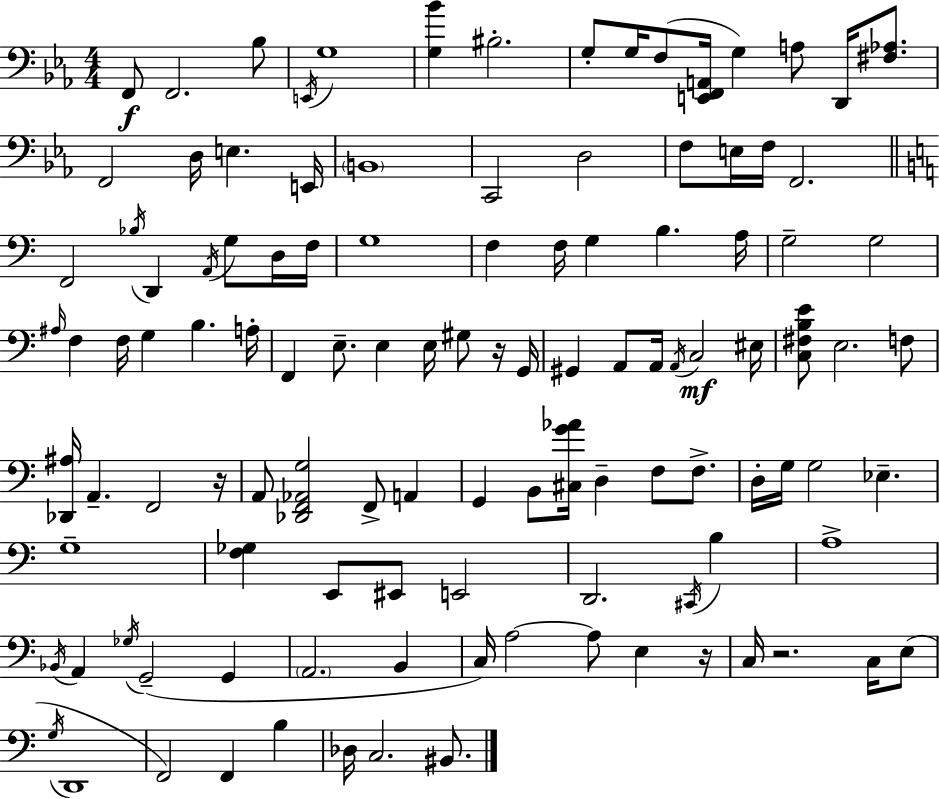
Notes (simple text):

F2/e F2/h. Bb3/e {E2/s} G3/w [G3,Bb4]/q B#3/h. G3/e G3/s F3/e [E2,F2,A2]/s G3/q A3/e D2/s [F#3,Ab3]/e. F2/h D3/s E3/q. E2/s B2/w C2/h D3/h F3/e E3/s F3/s F2/h. F2/h {Bb3/s} D2/q {A2/s} G3/e D3/s F3/s G3/w F3/q F3/s G3/q B3/q. A3/s G3/h G3/h {A#3/s} F3/q F3/s G3/q B3/q. A3/s F2/q E3/e. E3/q E3/s G#3/e R/s G2/s G#2/q A2/e A2/s {A2/s} C3/h E#3/s [C3,F#3,B3,E4]/e E3/h. F3/e [Db2,A#3]/s A2/q. F2/h R/s A2/e [Db2,F2,Ab2,G3]/h F2/e A2/q G2/q B2/e [C#3,G4,Ab4]/s D3/q F3/e F3/e. D3/s G3/s G3/h Eb3/q. G3/w [F3,Gb3]/q E2/e E#2/e E2/h D2/h. {C#2/s} B3/q A3/w {Bb2/s} A2/q {Gb3/s} G2/h G2/q A2/h. B2/q C3/s A3/h A3/e E3/q R/s C3/s R/h. C3/s E3/e {G3/s} D2/w F2/h F2/q B3/q Db3/s C3/h. B#2/e.